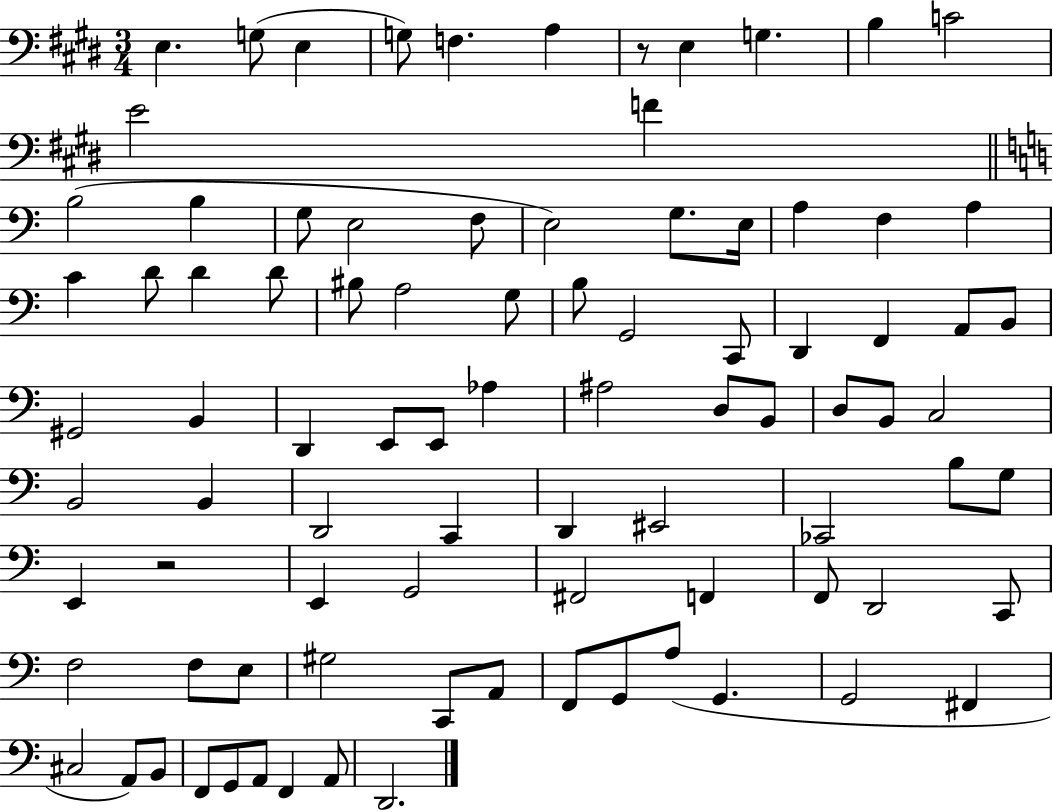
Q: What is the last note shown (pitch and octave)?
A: D2